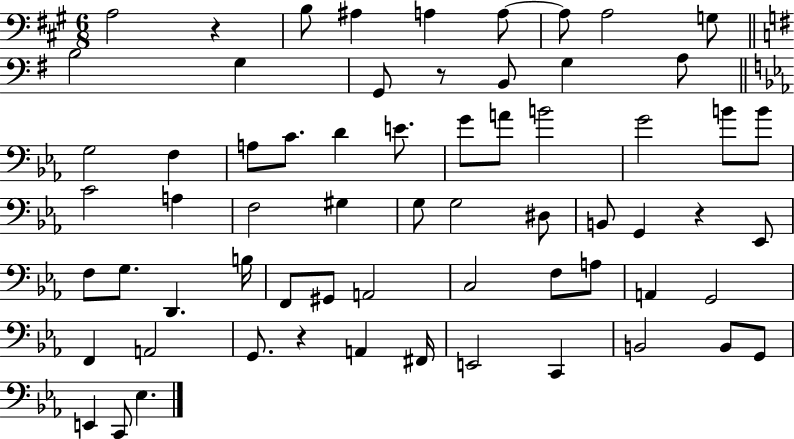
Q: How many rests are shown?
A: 4